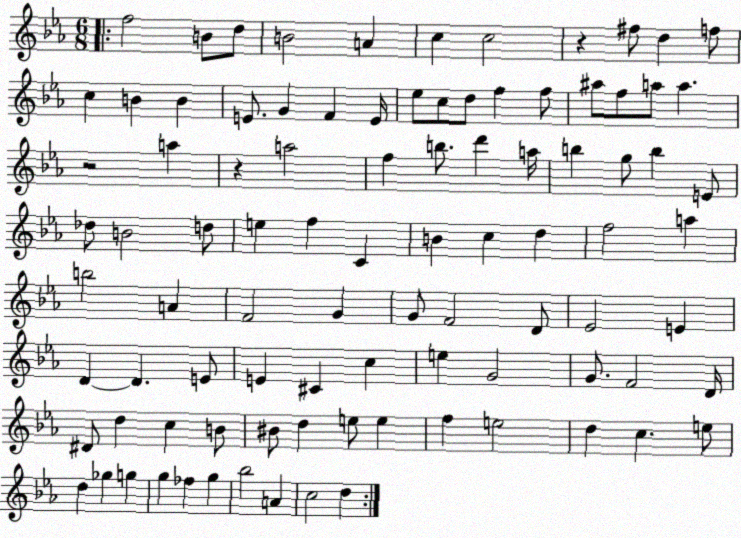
X:1
T:
M:6/8
L:1/8
K:Eb
|: f4 =B d | =B4 =A2 | c2 c4 | z2 ^f d2 =f |
c2 =B2 =B2 | =E3/2 G2 F2 =E/2 | e c d f2 f | ^a f =a =a3 |
z4 =a2 | z2 =a4 | f2 =b3/2 d'2 =a/2 | =b2 g =b2 =E |
_d =B4 =d | =e2 f2 C2 | =B2 c2 d2 | f4 =a2 |
=b4 =A2 | F4 G2 | G F4 D | E4 =E2 |
D2- D3 =E | =E2 ^C2 =c2 | =e2 G4 | G3/2 F4 D/2 |
^D =d2 c2 =B | ^B d2 =e =e2 | f2 =e4 | d2 c3 =e |
d2 _g2 =g2 | g2 _f2 g2 | b4 =A2 | c4 d2 :|